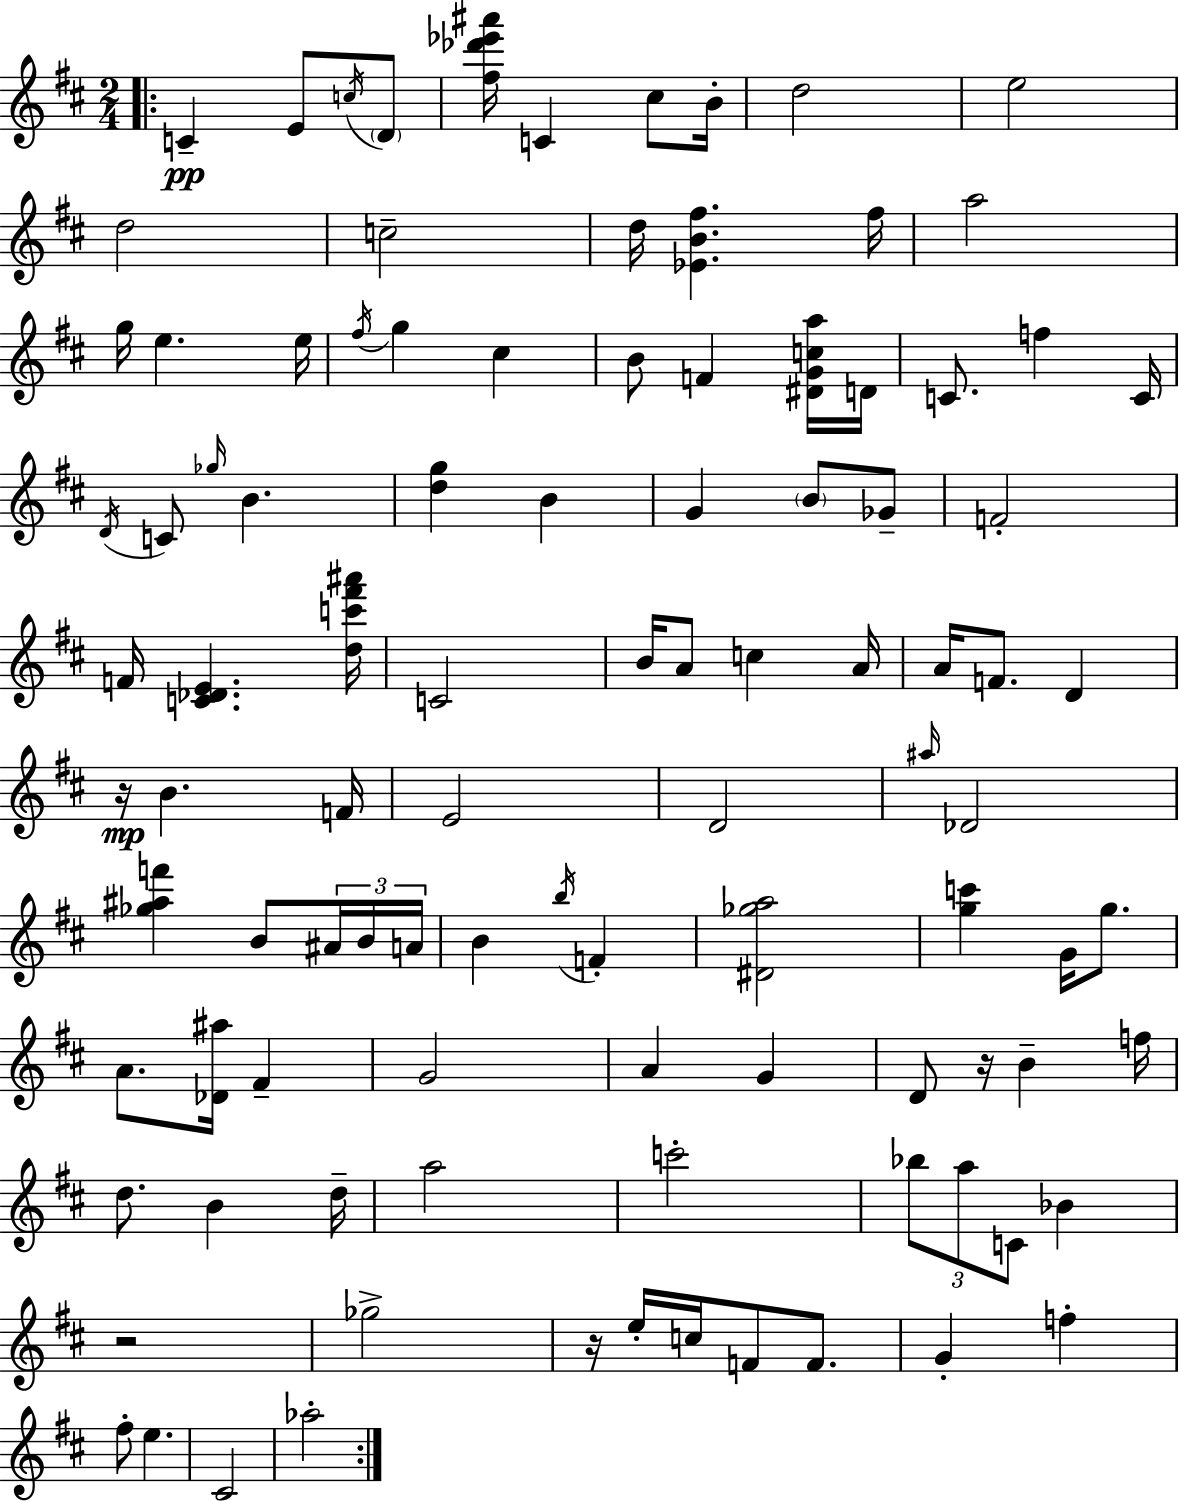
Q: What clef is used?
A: treble